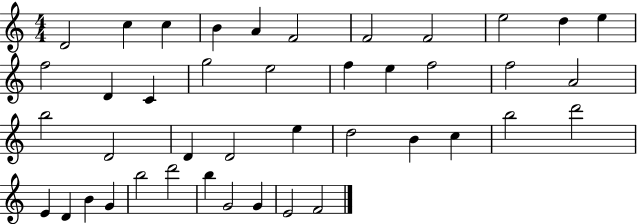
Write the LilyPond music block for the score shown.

{
  \clef treble
  \numericTimeSignature
  \time 4/4
  \key c \major
  d'2 c''4 c''4 | b'4 a'4 f'2 | f'2 f'2 | e''2 d''4 e''4 | \break f''2 d'4 c'4 | g''2 e''2 | f''4 e''4 f''2 | f''2 a'2 | \break b''2 d'2 | d'4 d'2 e''4 | d''2 b'4 c''4 | b''2 d'''2 | \break e'4 d'4 b'4 g'4 | b''2 d'''2 | b''4 g'2 g'4 | e'2 f'2 | \break \bar "|."
}